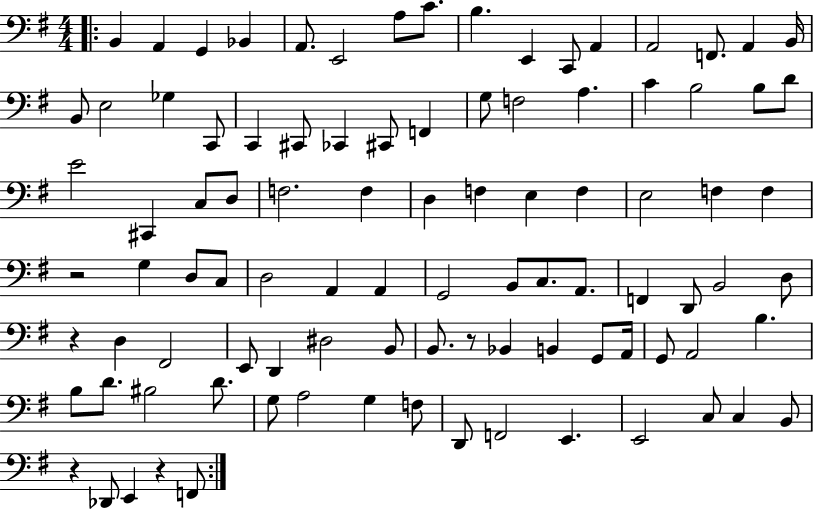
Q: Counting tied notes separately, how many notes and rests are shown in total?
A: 96